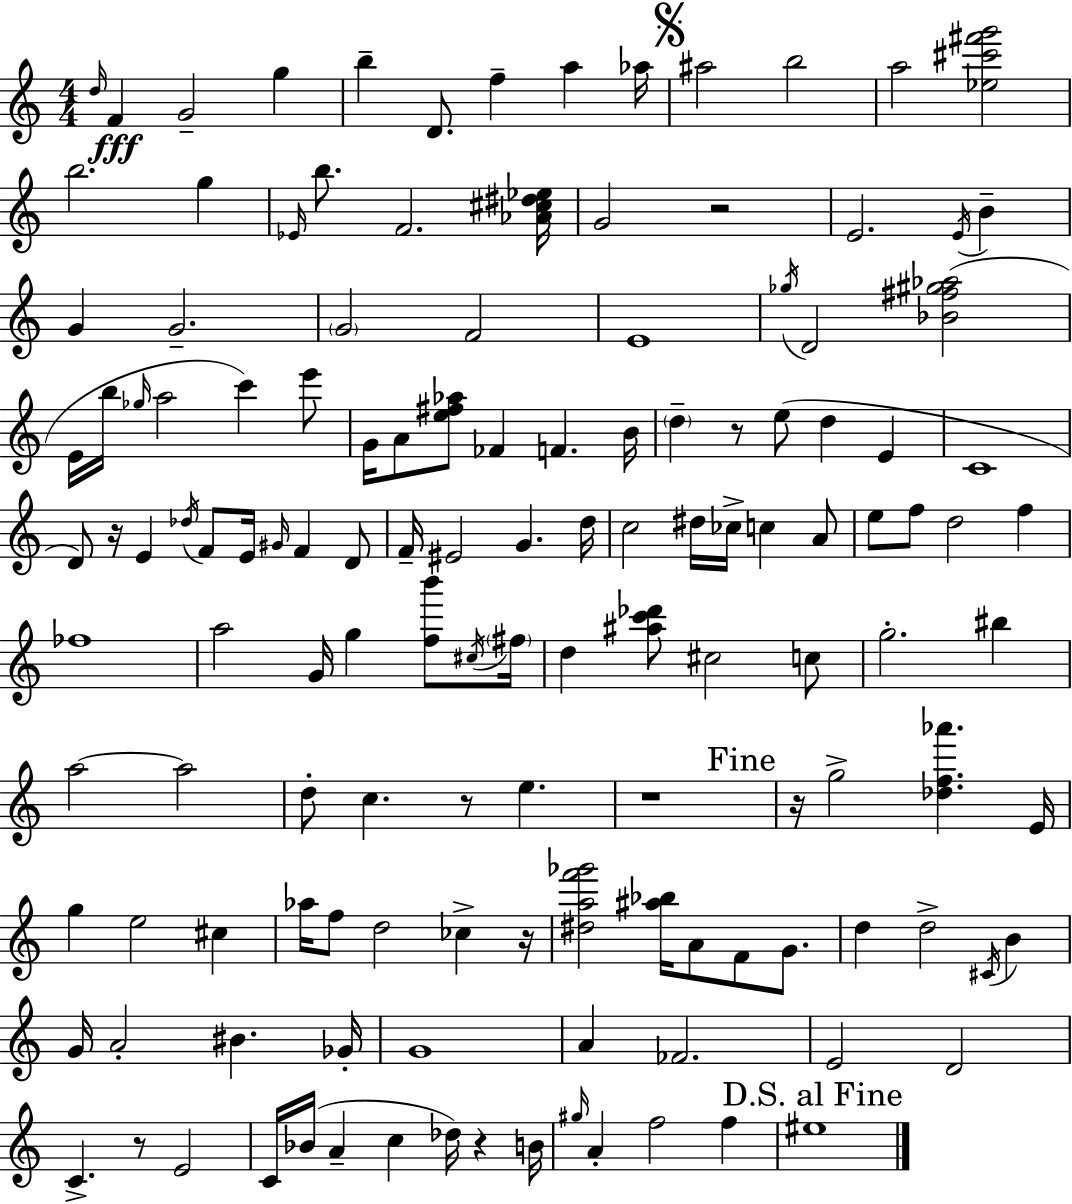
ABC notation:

X:1
T:
M:4/4
L:1/8
K:C
{d/2} !fff!F2 !tenuto!G4 g2 | !tenuto!b2 D3/2 !tenuto!f2 a2 _a/2 !segno!| ^a4 b4 | a4 [_e^c'^f'g']4 |
b6 g2 | {_E/2} b3/2 F6 [_A^c^d_e]/2 | G4 z4 | E6 {/E/2} !tenuto!B2 |
G2 !tenuto!G6 | G4 F4 | E8 | {/_g/2} D4 ([_B^f^g_a]4 |
E/2 b/2 {_g/2} a4 c'2) e' | G/2 A [e^f_a] _F2 =F3 B/2 | !tenuto!d2 z (e d2 E2 | C8 |
D) z/2 E2 {/_d/2} F E/2 {^G/2} F2 =D | !tenuto!F/2 ^E4 G3 d/2 | c4 ^d/2 !accent!_c/2 =c2 A | e f d4 f2 |
_f8 | a4 G/2 g2 [fb'] {/^c/2} ^f/2 | d2 [^ac'_d'] ^c4 =c | .g6 ^b2 |
a4- a4 | .d c3 z e3 | z8 "^Fine"| z/2 !accent!g4 [_df_a']3 E/2 |
g2 e4 ^c2 | _a/2 f d4 !accent!_c2 z/2 | [^daf'_g']4 [^a_b]/2 =A F =G3/2 | d2 !accent!d4 {/^C/2} B2 |
G/2 .A4 ^B3 ._G/2 | G8 | A2 _F6 | E4 D4 |
!accent!C3 z E4 | C/2 (_B/2 !tenuto!A2 c2 _d/2) z2 =B/2 | {^g/2} .A2 f4 f2 | ^e8 "^D.S. al Fine"|]